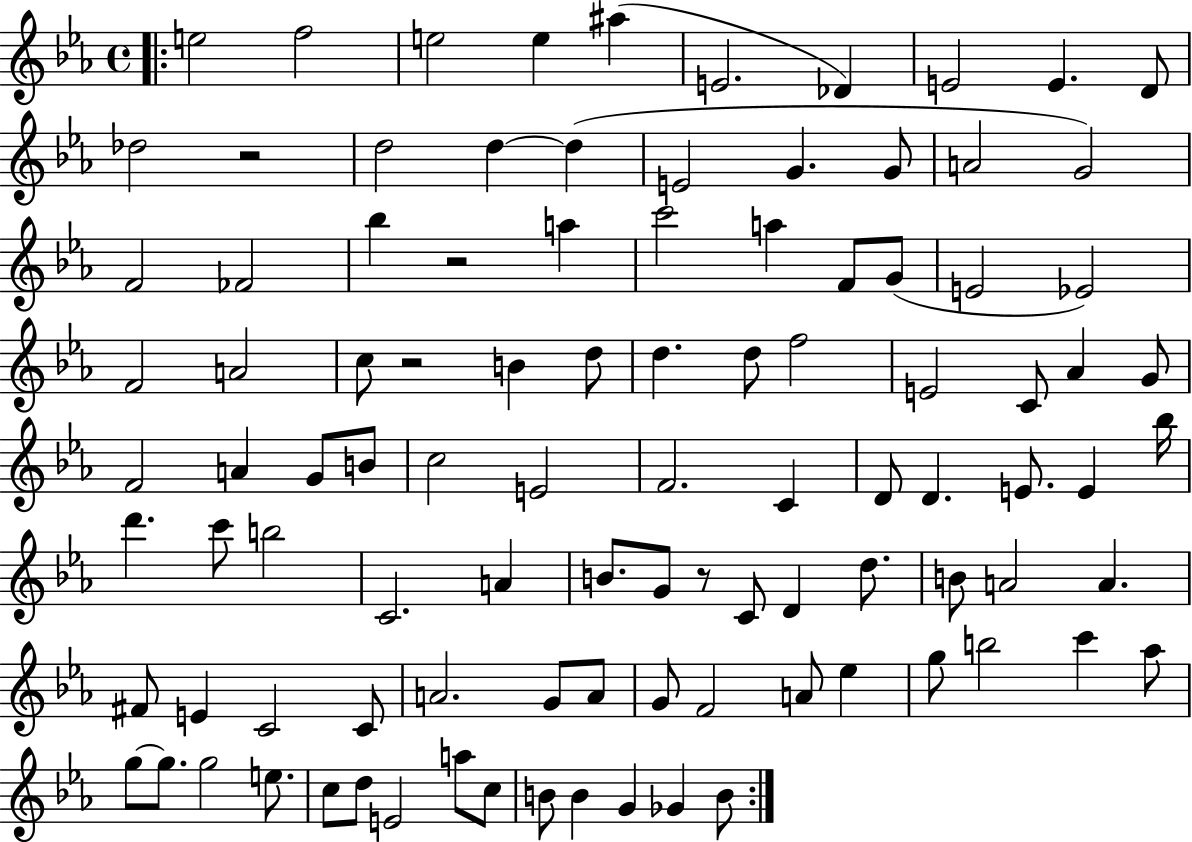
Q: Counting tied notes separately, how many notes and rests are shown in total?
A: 100